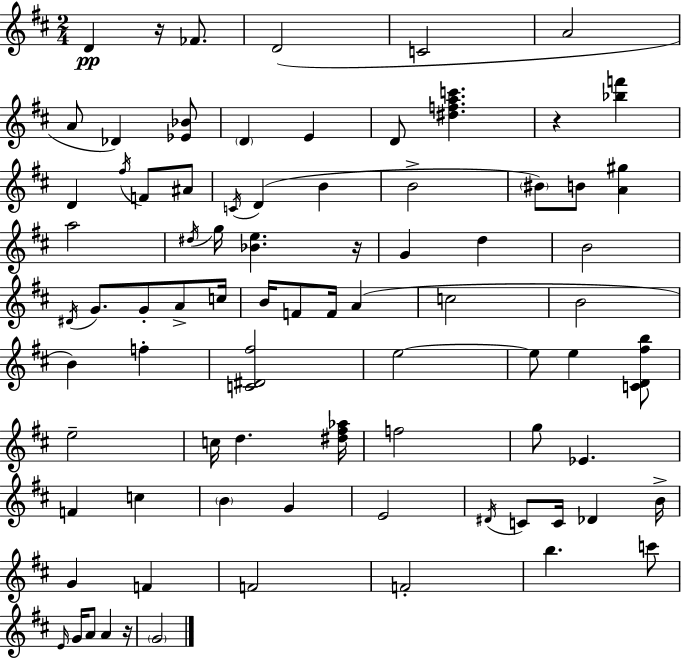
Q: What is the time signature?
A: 2/4